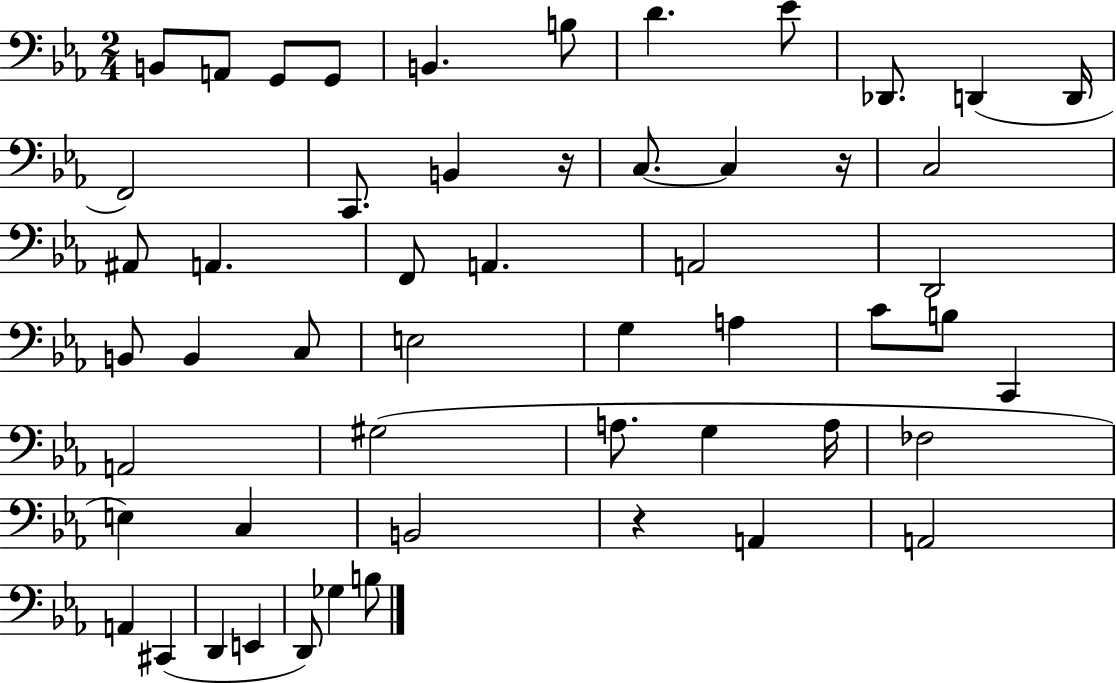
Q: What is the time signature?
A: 2/4